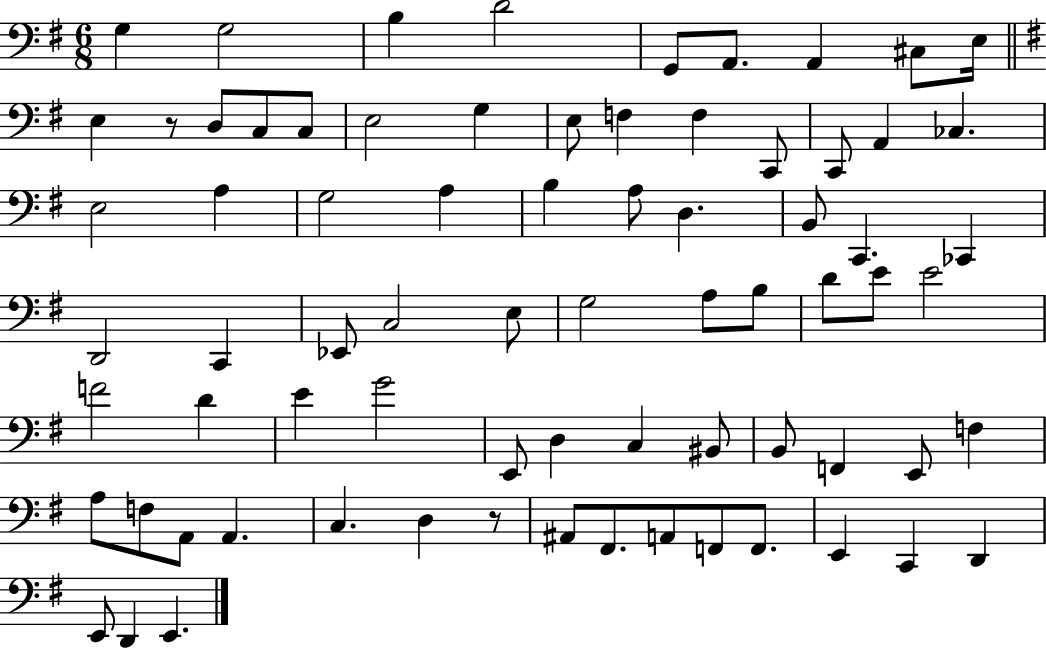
X:1
T:
M:6/8
L:1/8
K:G clef=bass
G,2 G,4 | B,2 D4 | G,, A,,3/2 A,,2 ^C, E,/2 ||
K:Em clef=bass
E,2 z D, C, C, | E,4 G,2 | E, =F,2 =F,2 C,, | C,, A,,2 _C,3 |
E,4 A,2 | G,4 A,2 | B,2 A, D,3 | B,, C,,3 _C,,2 |
D,,4 C,,2 | _E,, C,4 =E, | G,4 A, B, | D E E4 |
=F4 D2 | E2 G4 | E,, D,2 C,2 ^B,, | B,, =F,,2 E,, =F,2 |
A, =F, A,, A,,3 | C,3 D,2 z | ^A,, F,,3/2 =A,, =F,, =F,,3/2 | E,,2 C,,2 D,,2 |
E,, D,,2 E,,3 |]